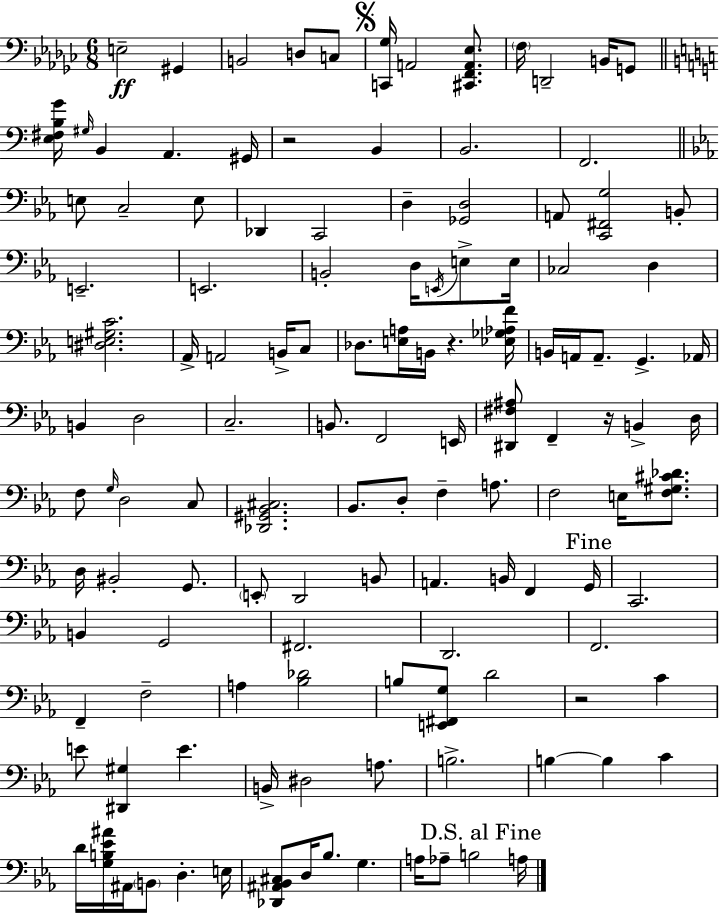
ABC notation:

X:1
T:
M:6/8
L:1/8
K:Ebm clef=bass
!ff!!tenuto!=E,4 ^G,,2 | =B,,4 =D, =C, !segno!| [=C,,G,]/2 =A,,4 [^C,,F,,=A,,E,]3/2 | F,/2 !tenuto!=D,,4 =B,,/2 =G,, ||
K:C clef=bass
[E,^F,B,G]/2 {^G,/2} B,,2 A,,3 ^G,,/2 | z4 B,,2 | B,,6 | F,,6 ||
K:Eb clef=bass
=E, !tenuto!C,4 =E, | _D,,2 C,,4 | !tenuto!D,2 [_G,,D,]4 | =A,, [C,,^F,,G,]4 .=B,, |
!tenuto!=E,,6 | =E,,6 | .=B,,4 D,/2 {/=E,,/2} !accent!=E, =E,/2 | _C,4 D,2 |
[^D,=E,^G,C]6 | !accent!A,,/2 =A,,4 !accent!=B,,/2 C, | _D,3/2 [=E,=A,]/2 =B,,/2 z3 [_E,_G,_A,F]/2 | =B,,/2 =A,,/2 !tenuto!=A,,3/2 !accent!G,,3 _A,,/2 |
=B,,2 D,4 | !tenuto!C,6 | =B,,3/2 F,,4 =E,,/2 | [^D,,^F,^A,] !tenuto!=F,,2 z/2 !accent!=B,,2 =D,/2 |
F, {G,/2} D,4 C, | [_D,,^G,,B,,^C,]6 | B,,3/2 .D, !tenuto!F,2 =A,3/2 | F,4 =E,/2 [F,^G,^C_D]3/2 |
D,/2 .^B,,4 G,,3/2 | .=E,, D,,4 =B,, | =A,,3 =B,,/2 F,,2 G,,/2 "^Fine"| C,,6 |
=B,,2 G,,4 | ^F,,6 | D,,6 | F,,6 |
!tenuto!F,,2 !tenuto!F,4 | =A,2 [B,_D]4 | =B, [=E,,^F,,G,] D4 | z4 C2 |
=E [^D,,^G,]2 =E3 | !accent!=B,,/2 ^D,4 =A,3/2 | !accent!=B,6 | =B,2- =B,2 C2 |
D/2 [G,=B,E^A]/2 ^A,,/2 =B,, .D,3 =E,/2 | [_D,,^A,,B,,^C,] =D,/2 B,3/2 G,3 | =A,/2 !tenuto!_A, =B,4 =A,/2 "^D.S. al Fine"|]